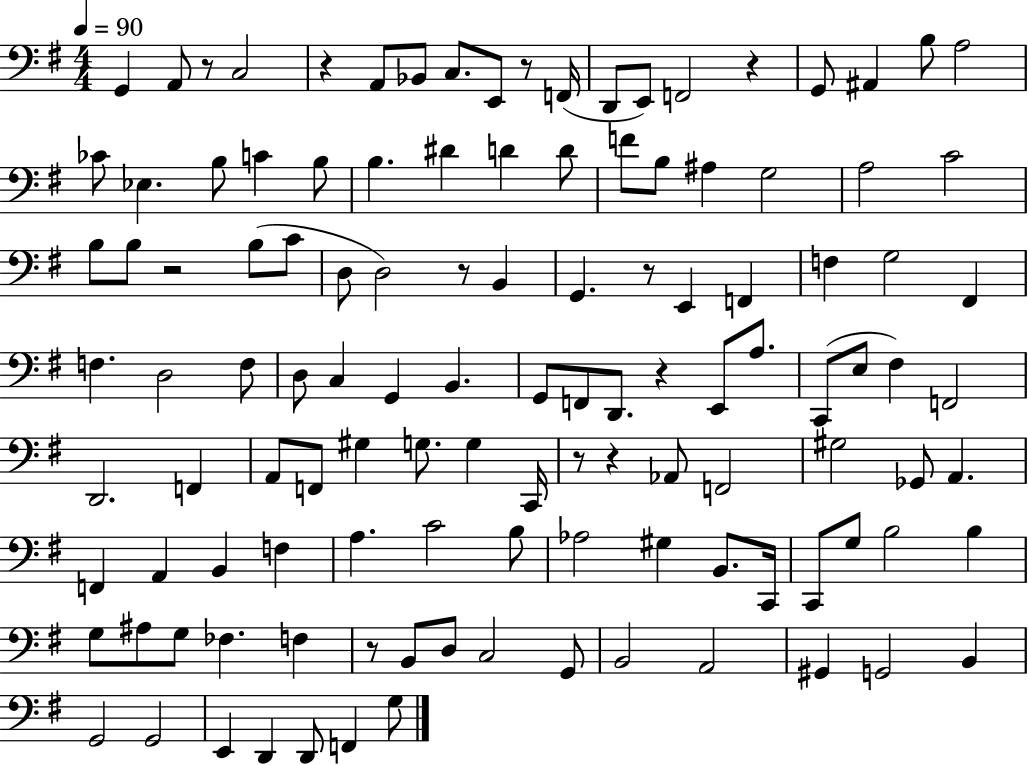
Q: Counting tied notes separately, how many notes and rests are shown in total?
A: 119